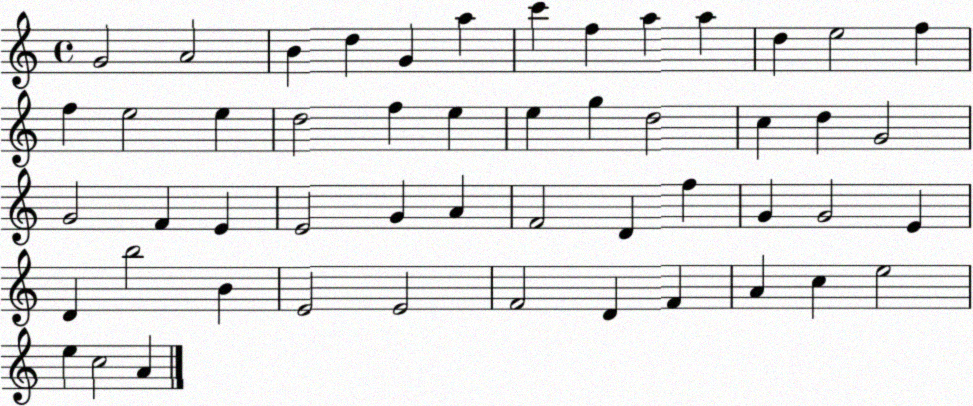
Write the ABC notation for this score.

X:1
T:
M:C
L:1/8
K:C
G4 A4 | B2 d2 G2 a2 | c'2 f2 a2 a2 | d2 e4 f2 |
f2 e4 e2 | d4 f2 e2 | e2 g2 d4 | c2 d2 G4 |
G4 F2 E2 | E4 G2 A2 | F4 D2 f2 | G2 G4 E2 |
D2 b4 B2 | E4 E4 | F4 D2 F2 | A2 c2 e4 |
e2 c4 A2 |]